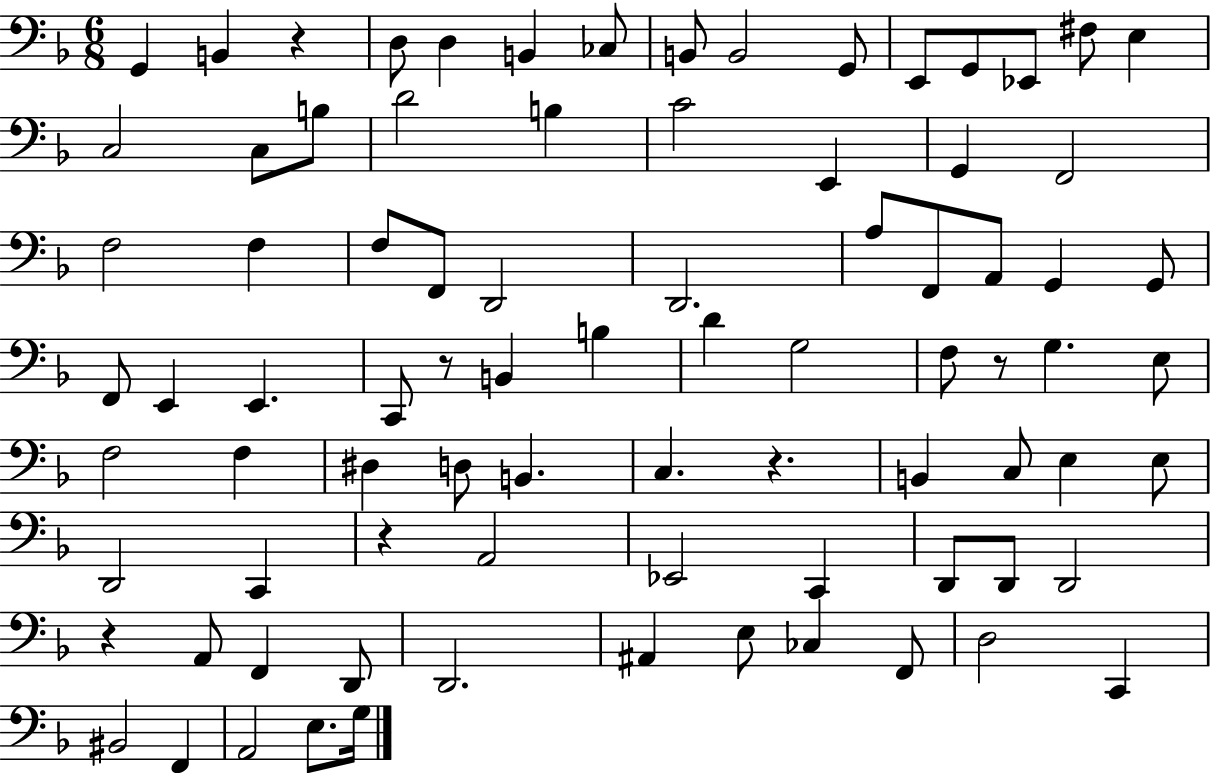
G2/q B2/q R/q D3/e D3/q B2/q Cb3/e B2/e B2/h G2/e E2/e G2/e Eb2/e F#3/e E3/q C3/h C3/e B3/e D4/h B3/q C4/h E2/q G2/q F2/h F3/h F3/q F3/e F2/e D2/h D2/h. A3/e F2/e A2/e G2/q G2/e F2/e E2/q E2/q. C2/e R/e B2/q B3/q D4/q G3/h F3/e R/e G3/q. E3/e F3/h F3/q D#3/q D3/e B2/q. C3/q. R/q. B2/q C3/e E3/q E3/e D2/h C2/q R/q A2/h Eb2/h C2/q D2/e D2/e D2/h R/q A2/e F2/q D2/e D2/h. A#2/q E3/e Cb3/q F2/e D3/h C2/q B#2/h F2/q A2/h E3/e. G3/s